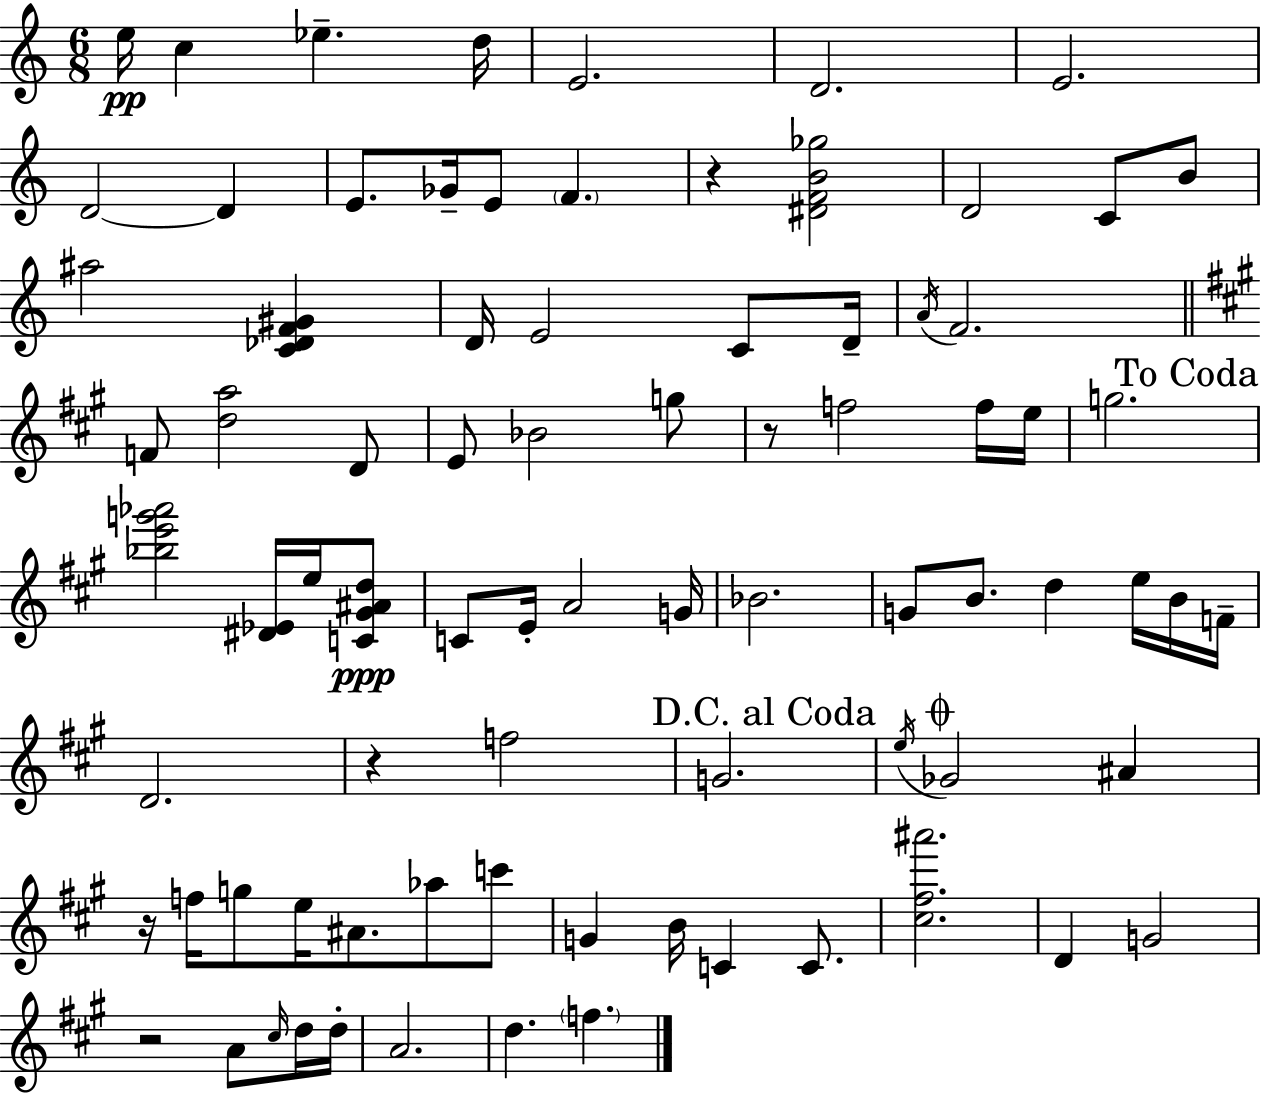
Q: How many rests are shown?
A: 5